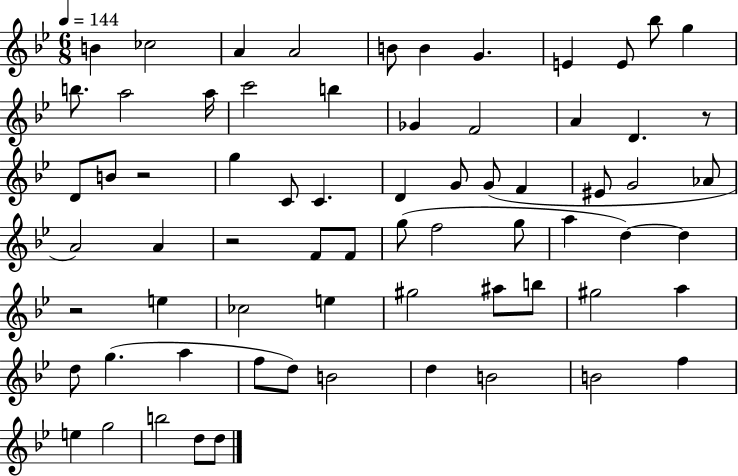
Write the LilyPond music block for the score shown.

{
  \clef treble
  \numericTimeSignature
  \time 6/8
  \key bes \major
  \tempo 4 = 144
  b'4 ces''2 | a'4 a'2 | b'8 b'4 g'4. | e'4 e'8 bes''8 g''4 | \break b''8. a''2 a''16 | c'''2 b''4 | ges'4 f'2 | a'4 d'4. r8 | \break d'8 b'8 r2 | g''4 c'8 c'4. | d'4 g'8 g'8( f'4 | eis'8 g'2 aes'8 | \break a'2) a'4 | r2 f'8 f'8 | g''8( f''2 g''8 | a''4 d''4~) d''4 | \break r2 e''4 | ces''2 e''4 | gis''2 ais''8 b''8 | gis''2 a''4 | \break d''8 g''4.( a''4 | f''8 d''8) b'2 | d''4 b'2 | b'2 f''4 | \break e''4 g''2 | b''2 d''8 d''8 | \bar "|."
}